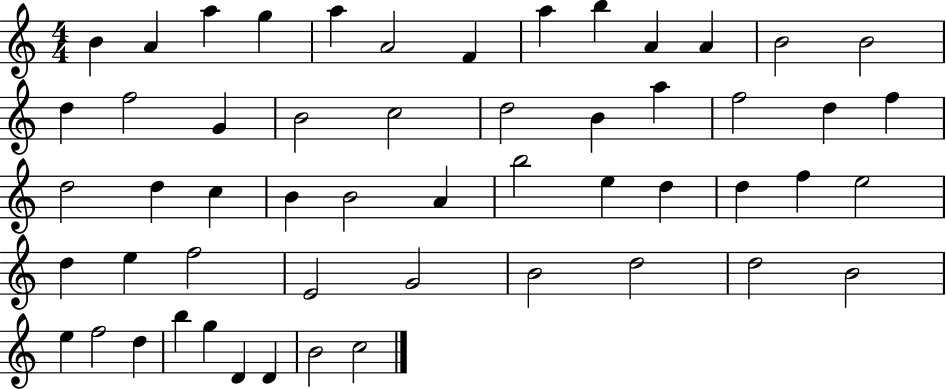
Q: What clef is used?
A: treble